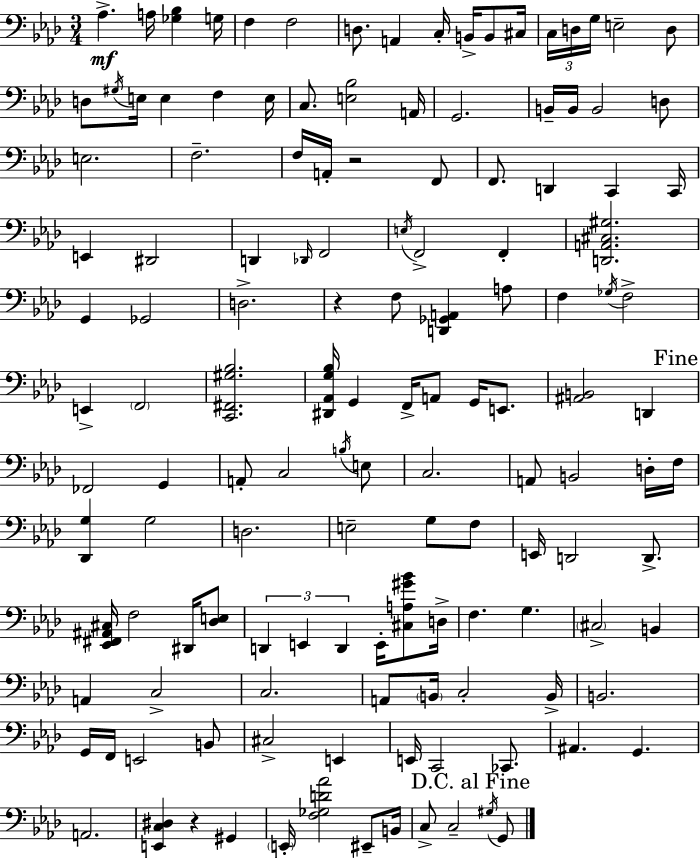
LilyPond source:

{
  \clef bass
  \numericTimeSignature
  \time 3/4
  \key aes \major
  aes4.->\mf a16 <ges bes>4 g16 | f4 f2 | d8. a,4 c16-. b,16-> b,8 cis16 | \tuplet 3/2 { c16 d16 g16 } e2-- d8 | \break d8 \acciaccatura { gis16 } e16 e4 f4 e16 | c8. <e bes>2 a,16 | g,2. | b,16-- b,16 b,2 d8 | \break e2. | f2.-- | f16 a,16-. r2 f,8 | f,8. d,4 c,4 c,16 | \break e,4 dis,2 | d,4 \grace { des,16 } f,2 | \acciaccatura { e16 } f,2-> f,4-. | <d, a, cis gis>2. | \break g,4 ges,2 | d2.-> | r4 f8 <d, ges, a,>4 a8 | f4 \acciaccatura { ges16 } f2-> | \break e,4-> \parenthesize f,2 | <c, fis, gis bes>2. | <dis, aes, g bes>16 g,4 f,16-> a,8 g,16 e,8. | <ais, b,>2 d,4 | \break \once \override Score.RehearsalMark.break-visibility = #begin-of-line-invisible \once \override Score.RehearsalMark.self-alignment-X = #RIGHT \mark "Fine" fes,2 g,4 | a,8-. c2 \acciaccatura { b16 } e8 | c2. | a,8 b,2 d16-. f16 | \break <des, g>4 g2 | d2. | e2-- g8 f8 | e,16 d,2 d,8.-> | \break <ees, fis, ais, cis>16 f2 dis,16 <des e>8 | \tuplet 3/2 { d,4 e,4 d,4 } e,16-. <cis a gis' bes'>8 d16-> | f4. g4. | \parenthesize cis2-> b,4 | \break a,4 c2-> | c2. | a,8 \parenthesize b,16 c2-. b,16-> | b,2. | \break g,16 f,16 e,2 b,8 | cis2-> e,4 | e,16 c,2 ces,8. | ais,4. g,4. | \break a,2. | <e, c dis>4 r4 gis,4 | \parenthesize e,16-. <f ges d' aes'>2 eis,8-- b,16 | c8-> c2-- \acciaccatura { gis16 } g,8 | \break \once \override Score.RehearsalMark.break-visibility = #begin-of-line-invisible \once \override Score.RehearsalMark.self-alignment-X = #RIGHT \mark "D.C. al Fine" \bar "|."
}